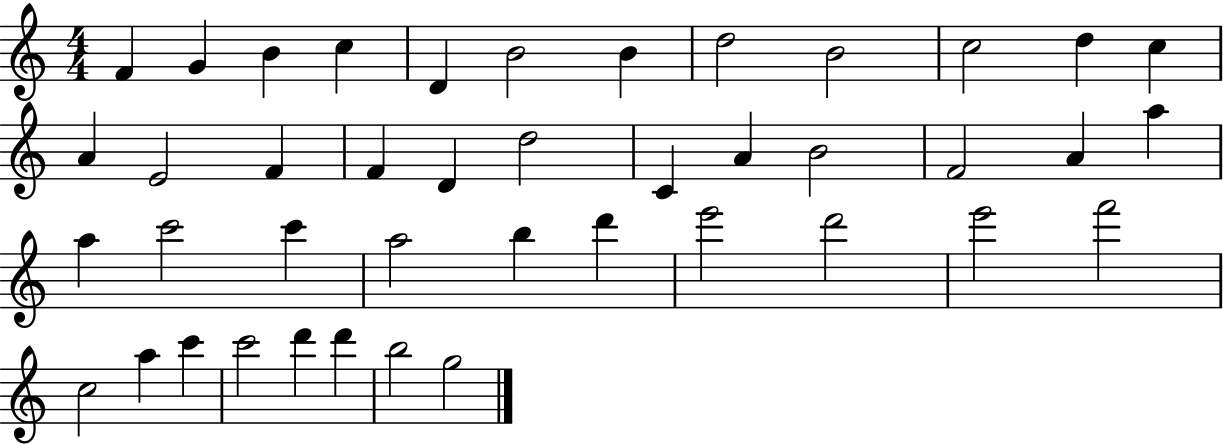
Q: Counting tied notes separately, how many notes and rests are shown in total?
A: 42